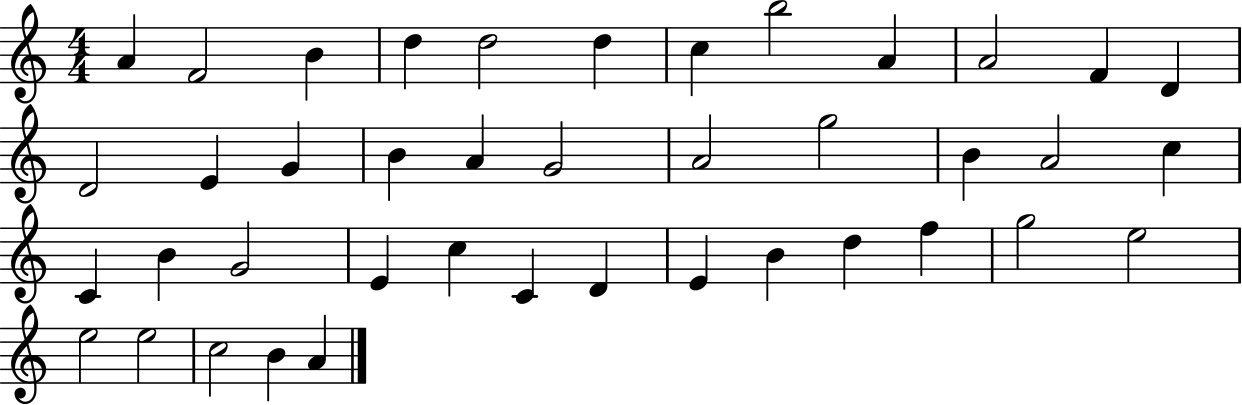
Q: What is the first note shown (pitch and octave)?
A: A4